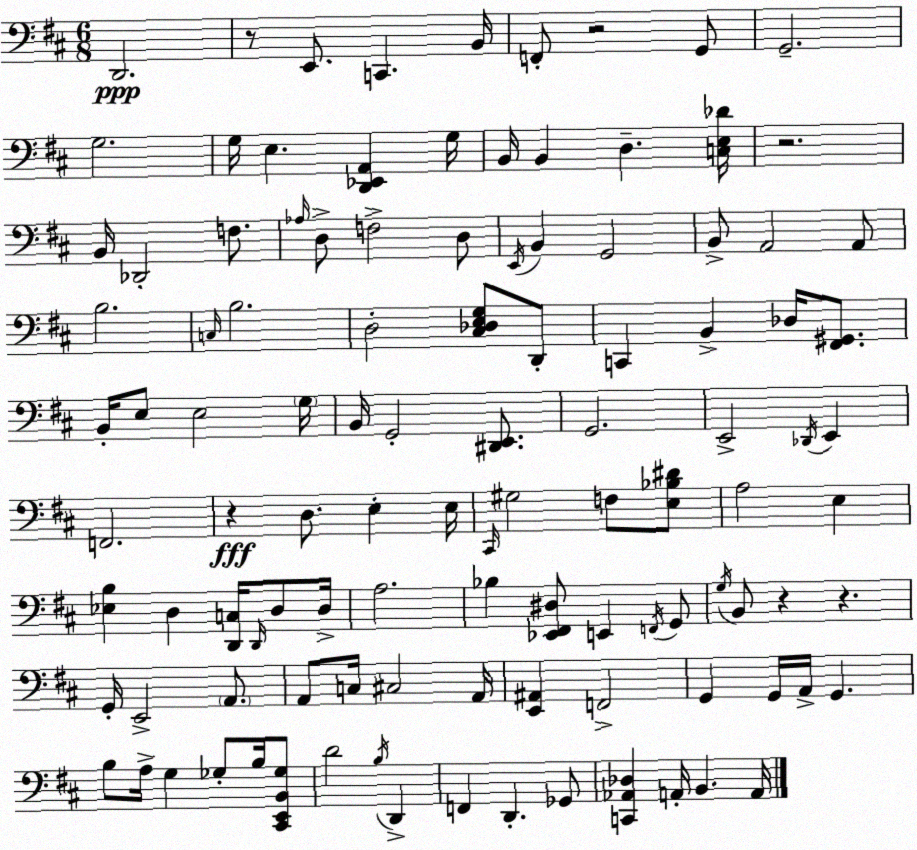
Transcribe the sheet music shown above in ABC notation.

X:1
T:
M:6/8
L:1/8
K:D clef=bass
!ppp!D,,6 | z E,,3/2 =C,,3 B,,/2 | .=F,, z4 G,, | !tenuto!G,,6 |
G,6 | G,/2 E,3 [D,,_E,,A,,]2 G,/2 | B,,/2 B,,2 !tenuto!D,3 [=C,E,_D]/2 | z6 |
B,,/2 ._D,,4 =F,3/2 | {_A,/2} !accent!D, !accent!=F,4 D, | {/E,,/2} B,,2 G,,4 | !accent!B,, A,,4 A,, |
B,6 | {=C,/2} B,6 | .D,4 [C,_D,E,G,] .=D,, | =C,,2 !accent!B,,2 _D,/2 [F,,^G,,]3/2 |
.B,,/2 E, E,4 G,/2 | B,,/2 .G,,4 [^D,,E,,]3/2 | G,,6 | !accent!E,,4 {/_D,,/2} E,,2 |
=F,,6 | !fff!z2 D,3/2 .E,2 E,/2 | {C,,/2} ^G,4 =F, [E,_B,^D] | A,4 E,2 |
[_E,B,]2 D,2 [D,,=C,]/2 {D,,/2} D, !accent!D,/2 | A,6 | _B,2 [_E,,F,,^D,] =E,,2 {/=F,,/2} G,, | {/G,/2} B,, z2 z3 |
.G,,/2 !accent!E,,4 A,,3/2 | A,, =C,/2 ^C,4 A,,/2 | [E,,^A,,]2 !accent!=F,,4 | G,,2 G,,/2 !accent!A,,/2 G,,3 |
B, !accent!A,/2 G,2 ._G, B,/2 [C,,E,,B,,_G,] | D4 {/B,/2} !accent!D,,2 | =F,,2 .D,,3 _G,, | [=C,,_A,,_D,]2 .=A,,/2 B,,3 =A,,/2 |]